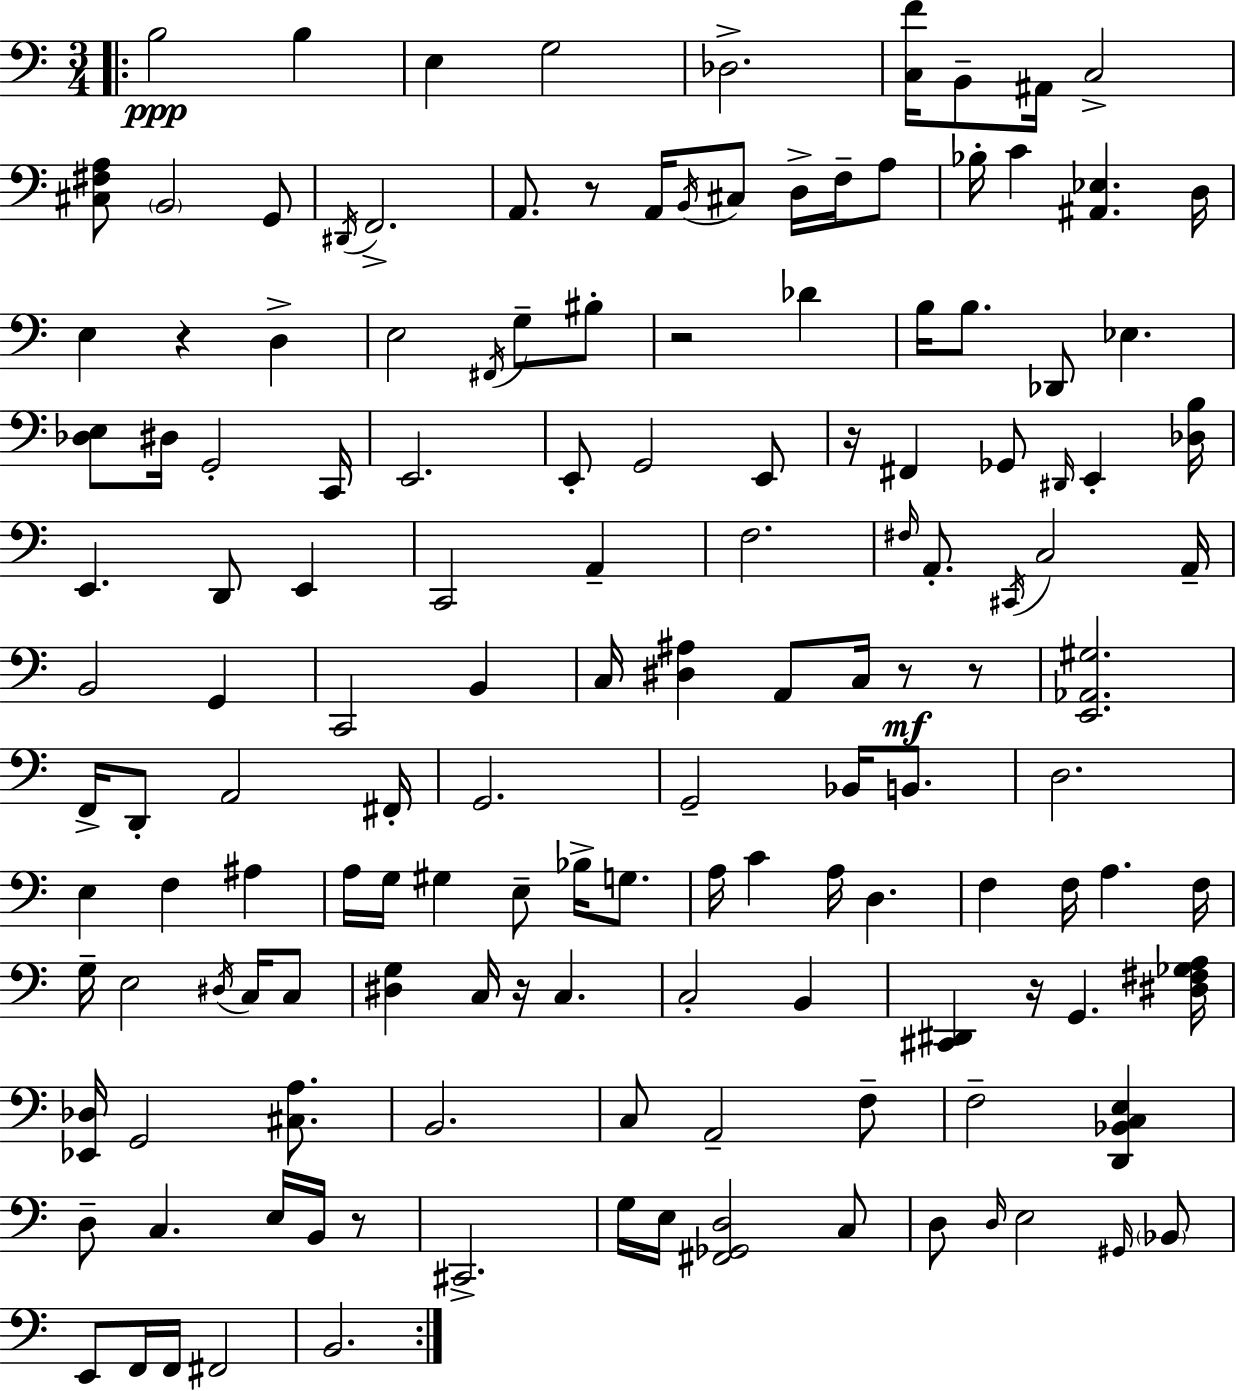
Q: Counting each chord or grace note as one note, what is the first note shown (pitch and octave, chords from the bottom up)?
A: B3